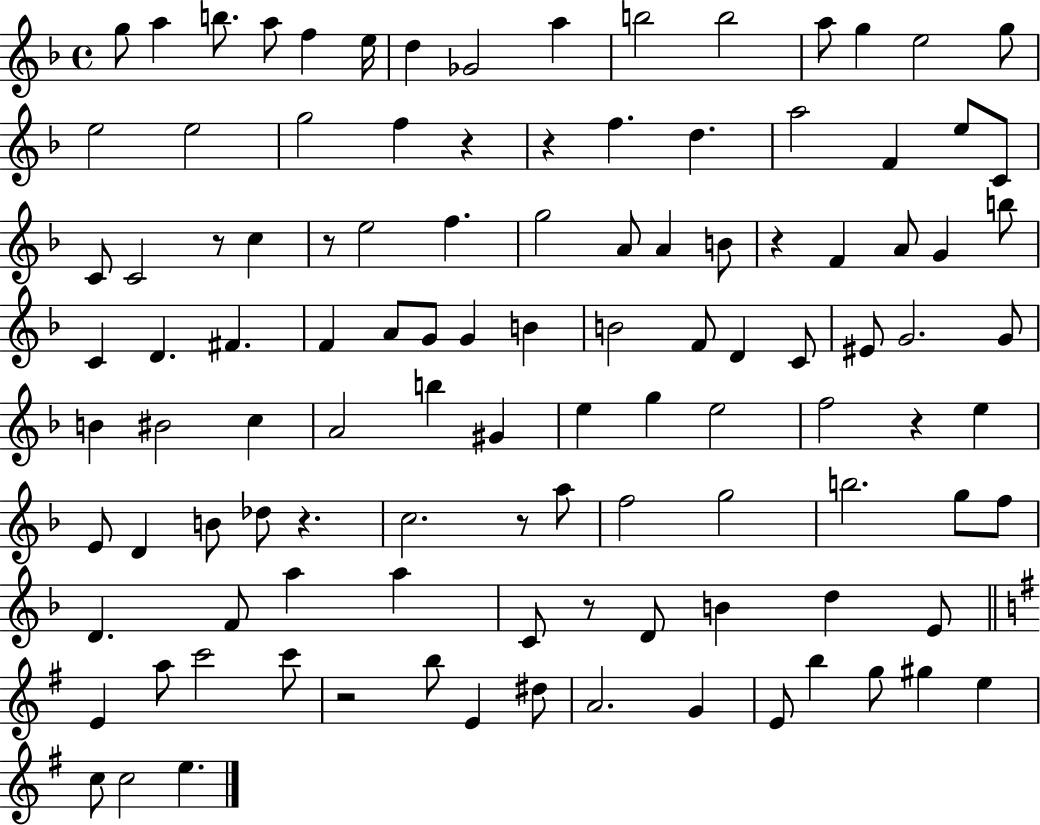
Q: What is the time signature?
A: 4/4